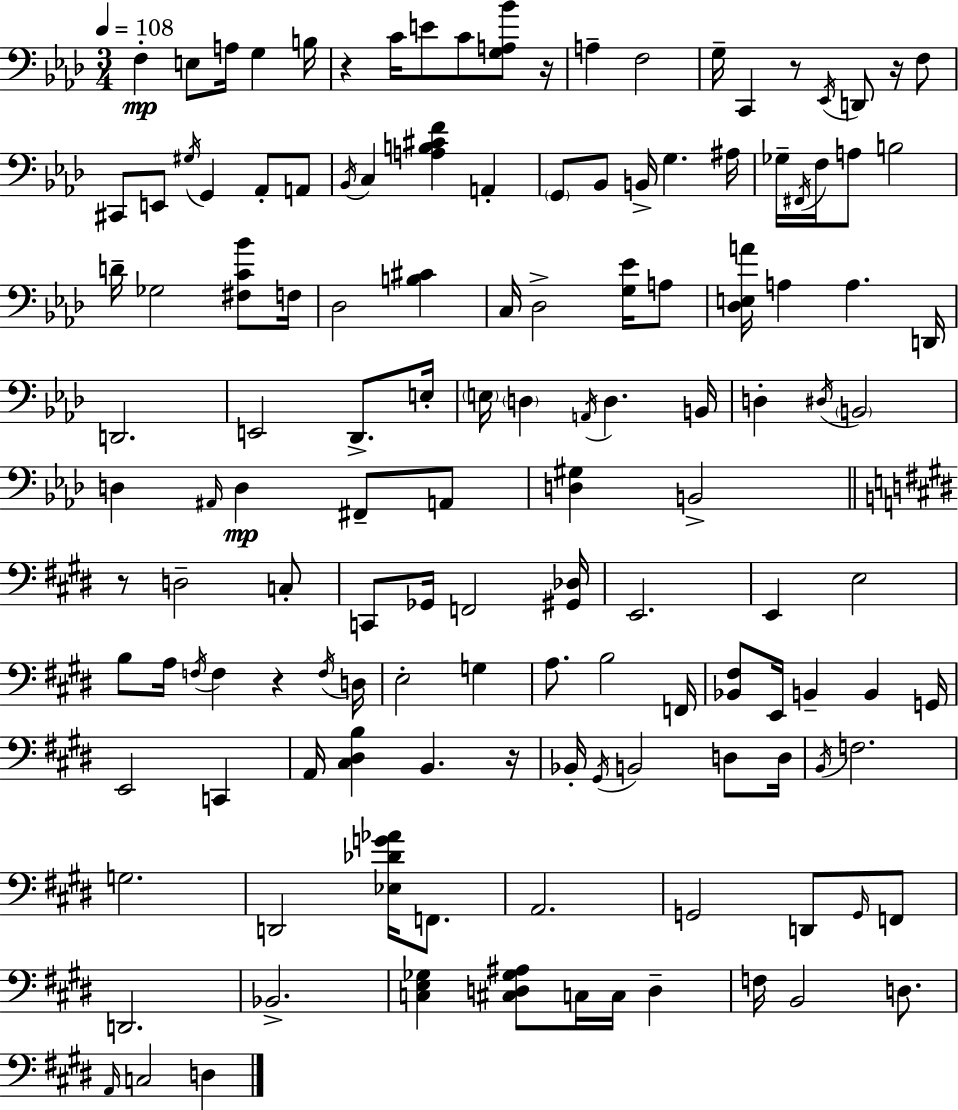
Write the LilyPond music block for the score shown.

{
  \clef bass
  \numericTimeSignature
  \time 3/4
  \key f \minor
  \tempo 4 = 108
  f4-.\mp e8 a16 g4 b16 | r4 c'16 e'8 c'8 <g a bes'>8 r16 | a4-- f2 | g16-- c,4 r8 \acciaccatura { ees,16 } d,8 r16 f8 | \break cis,8 e,8 \acciaccatura { gis16 } g,4 aes,8-. a,8 | \acciaccatura { bes,16 } c4 <a b cis' f'>4 a,4-. | \parenthesize g,8 bes,8 b,16-> g4. ais16 | ges16-- \acciaccatura { fis,16 } f16 a8 b2 | \break d'16-- ges2 <fis c' bes'>8 f16 | des2 <b cis'>4 | c16 des2-> <g ees'>16 a8 | <des e a'>16 a4 a4. d,16 | \break d,2. | e,2 des,8.-> e16-. | \parenthesize e16 \parenthesize d4 \acciaccatura { a,16 } d4. b,16 | d4-. \acciaccatura { dis16 } \parenthesize b,2 | \break d4 \grace { ais,16 }\mp d4 fis,8-- a,8 | <d gis>4 b,2-> | \bar "||" \break \key e \major r8 d2-- c8-. | c,8 ges,16 f,2 <gis, des>16 | e,2. | e,4 e2 | \break b8 a16 \acciaccatura { f16 } f4 r4 \acciaccatura { f16 } d16 | e2-. g4 | a8. b2 f,16 | <bes, fis>8 e,16 b,4-- b,4 g,16 | \break e,2 c,4 | a,16 <cis dis b>4 b,4. r16 | bes,16-. \acciaccatura { gis,16 } b,2 d8 d16 | \acciaccatura { b,16 } f2. | \break g2. | d,2 <ees des' g' aes'>16 f,8. | a,2. | g,2 d,8 \grace { g,16 } f,8 | \break d,2. | bes,2.-> | <c e ges>4 <cis d ges ais>8 c16 c16 d4-- | f16 b,2 d8. | \break \grace { a,16 } c2 d4 | \bar "|."
}